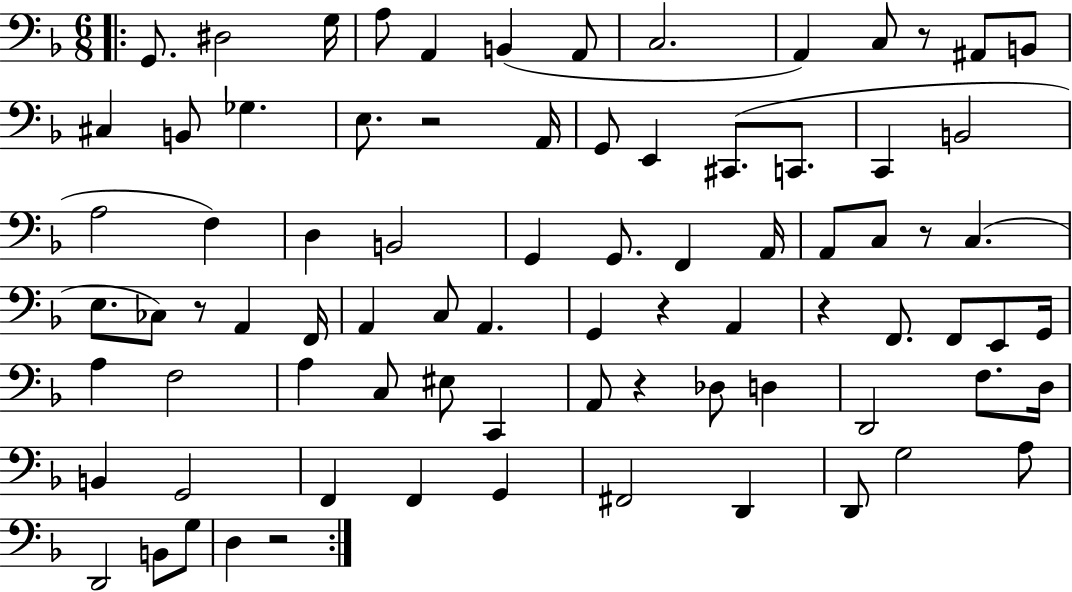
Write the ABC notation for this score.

X:1
T:
M:6/8
L:1/8
K:F clef=bass
|: G,,3/2 ^D,4 G,/2 | A, A,,2 (=B,,2 A,, | C,6 | A,,2) C, z ^A,, =B,, |
^C,2 =B,, _G,3 | E,3/2 z4 A,,/2 | G,, E,,2 (^C,,3/2 =C,,3/2 | C,,2 =B,,4 |
A,4 F,2) | D,2 =B,,4 | G,,2 G,,3/2 F,,2 A,,/2 | A,, C, z (C,3 |
E,3/2 _C,) z A,,2 F,,/2 | A,,2 C, A,,3 | G,,2 z2 A,,2 | z2 F,,3/2 F,, E,, G,,/2 |
A,2 F,4 | A,2 C, ^E, C,,2 | A,, z2 _D, =D,2 | D,,4 F,3/2 D,/2 |
=B,,2 G,,4 | F,,2 F,,2 G,,2 | ^F,,4 D,,2 | D,, G,4 A, |
D,,4 =B,, G, | D,2 z4 :|